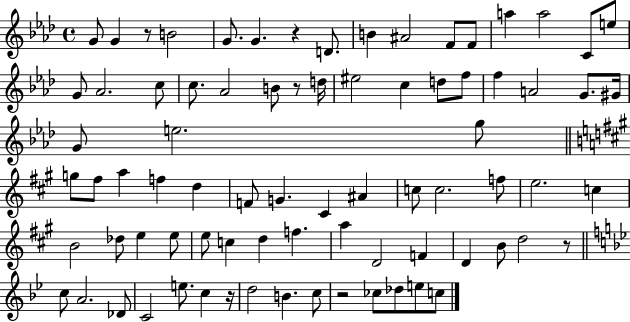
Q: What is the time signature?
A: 4/4